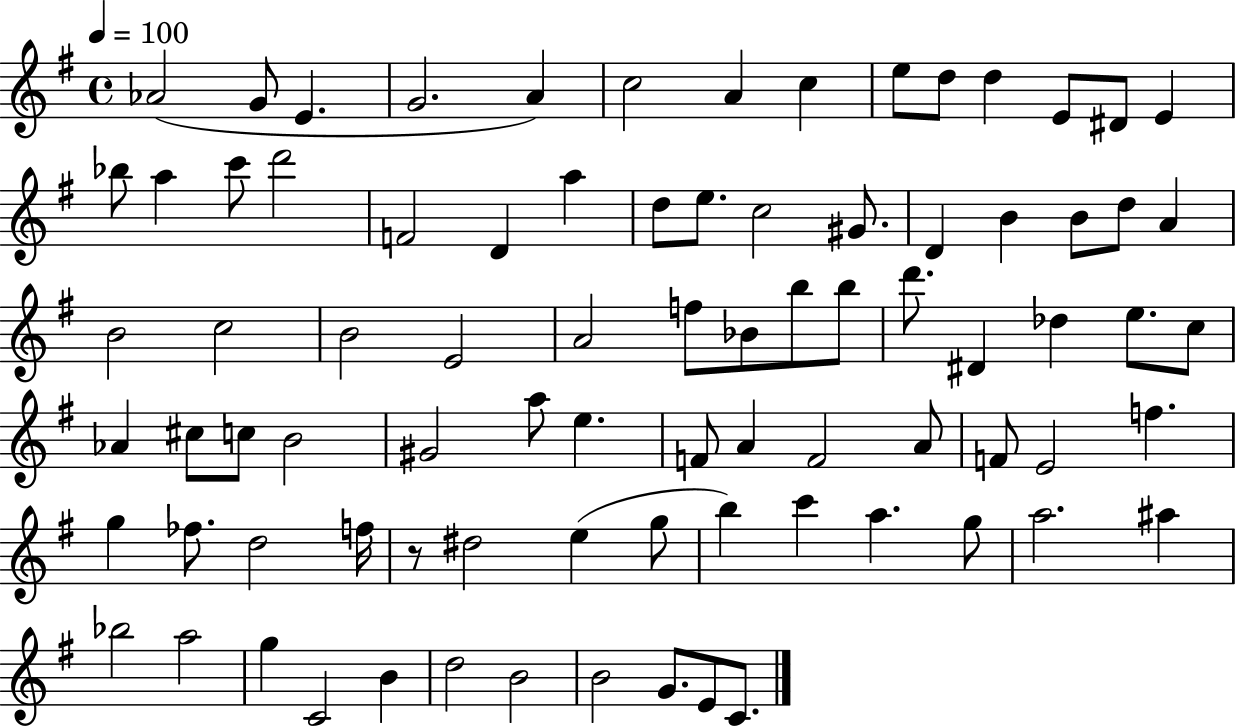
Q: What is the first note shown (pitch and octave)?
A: Ab4